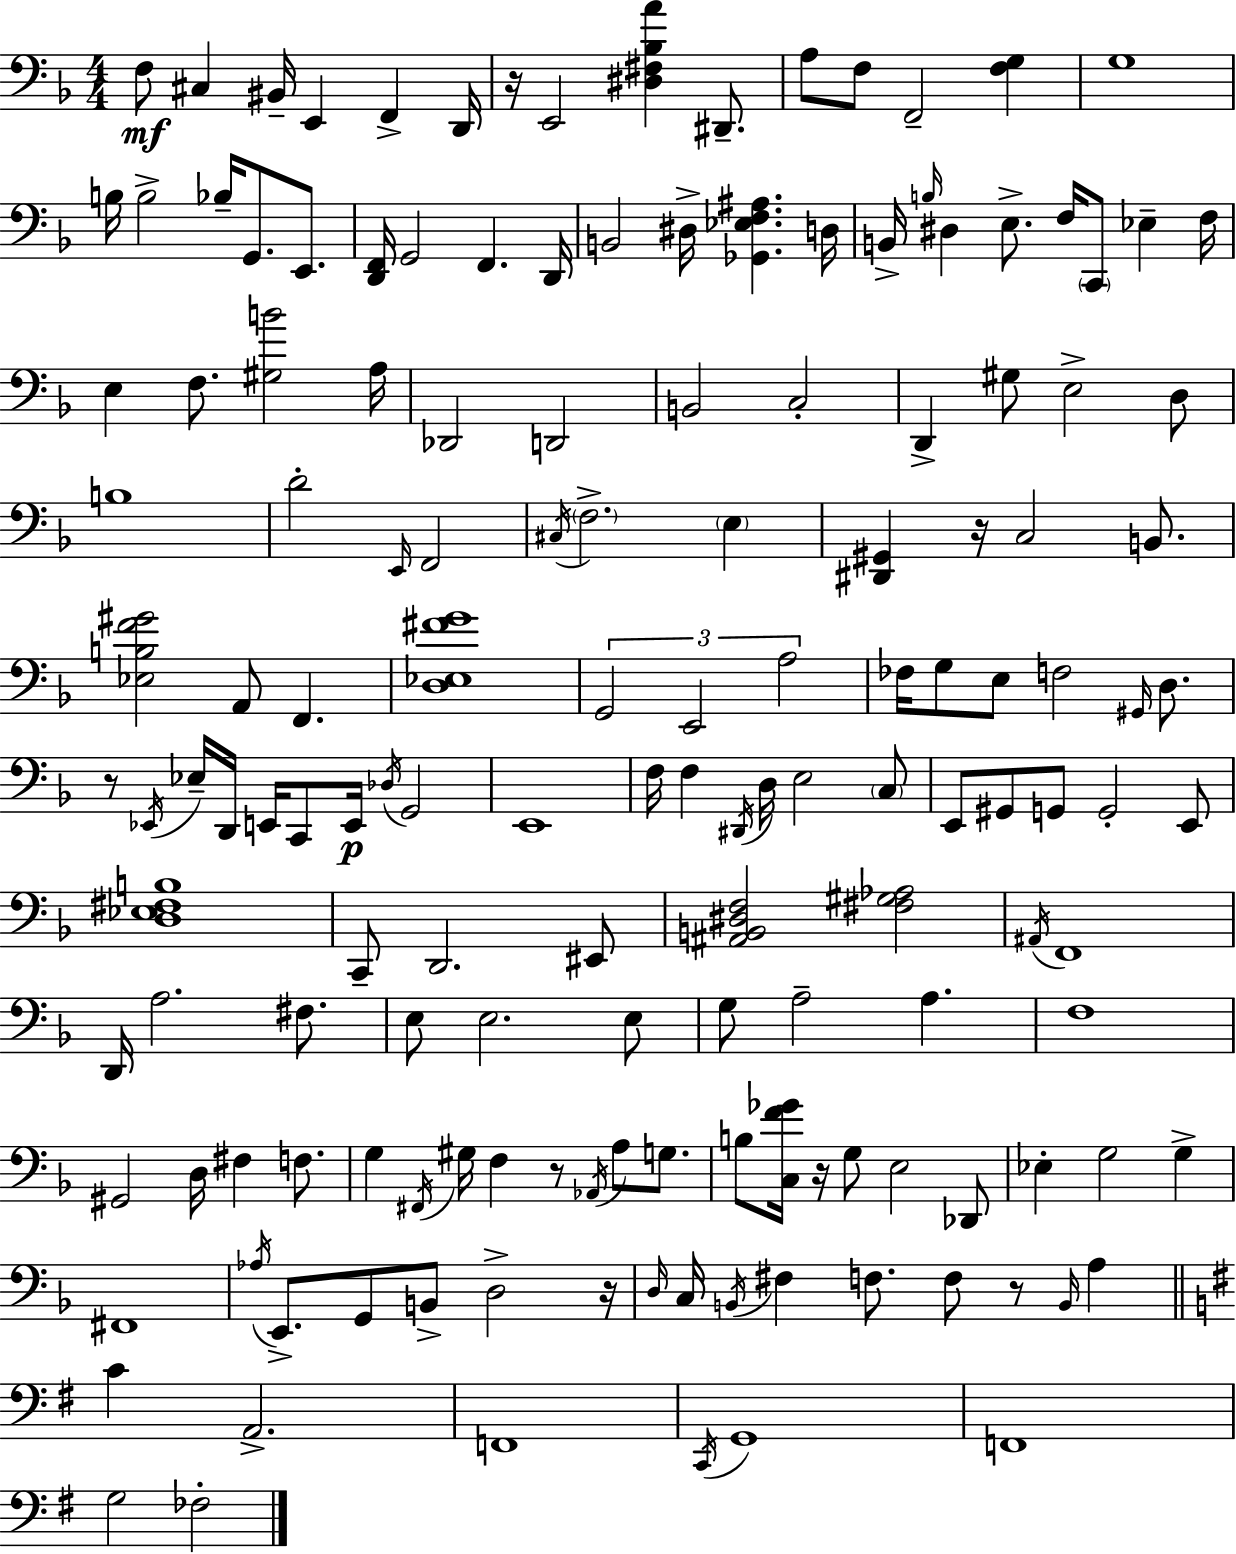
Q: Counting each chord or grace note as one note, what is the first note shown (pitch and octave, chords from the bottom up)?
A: F3